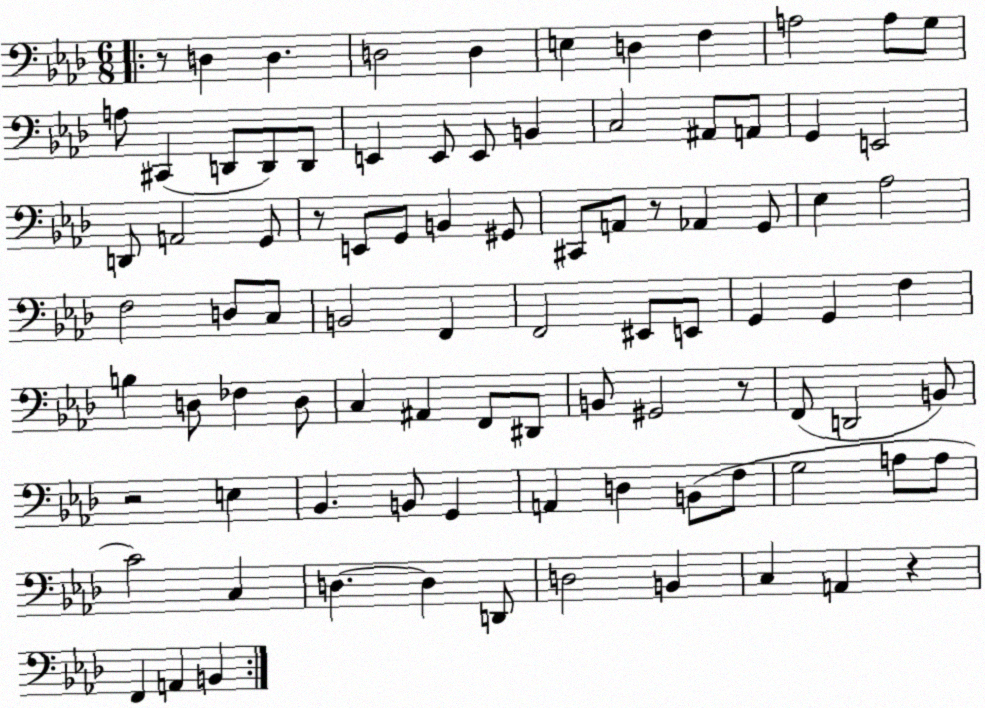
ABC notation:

X:1
T:
M:6/8
L:1/8
K:Ab clef=bass
|: z =D,2 =D,3 | =D,4 =D,2 | =E,2 =D,2 F,2 | =A,4 =A, G, |
=A, (^C,,2 =D,, =D,,) =D,, | =E,,2 =E,, =E,, =B,,2 | C,4 ^A,, =A,, | G,,2 =E,,4 |
=D,, =A,,4 G,, | z =E,, G,, =B,,2 ^G,, | ^C,, =A,, z _A,,2 G,, | E,2 A,4 |
F,4 =D, C, | =B,,4 F,,2 | F,,4 ^E,, =E,, | G,,2 G,,2 F,2 |
=B,2 =D, _F,2 =D, | C,2 ^A,,2 F,, ^D,, | =B,, ^G,,4 z | (F,, =D,,4 =B,,) |
z4 =E,2 | B,,3 =B,, G,,2 | =A,,2 =D,2 (=B,, F, | G,4 =A, =A, |
C4) C,2 | =D,3- =D,2 =D,, | =D,4 =B,,2 | C,2 =A,,2 z2 |
F,,2 =A,,2 =B,,2 :|